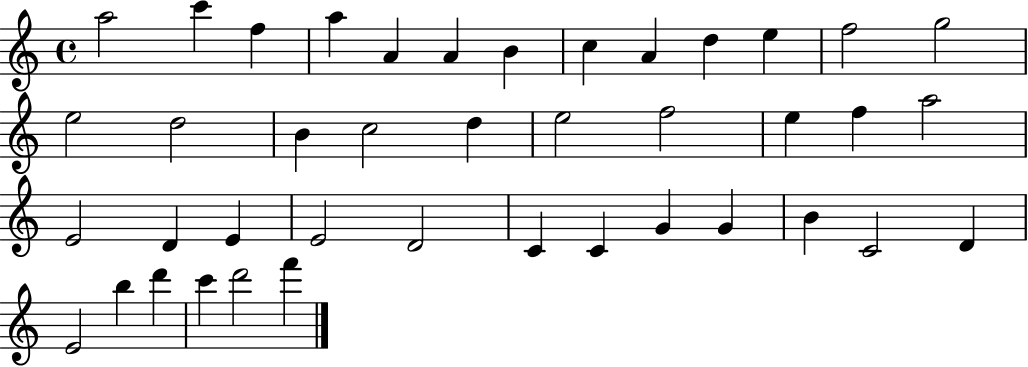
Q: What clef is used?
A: treble